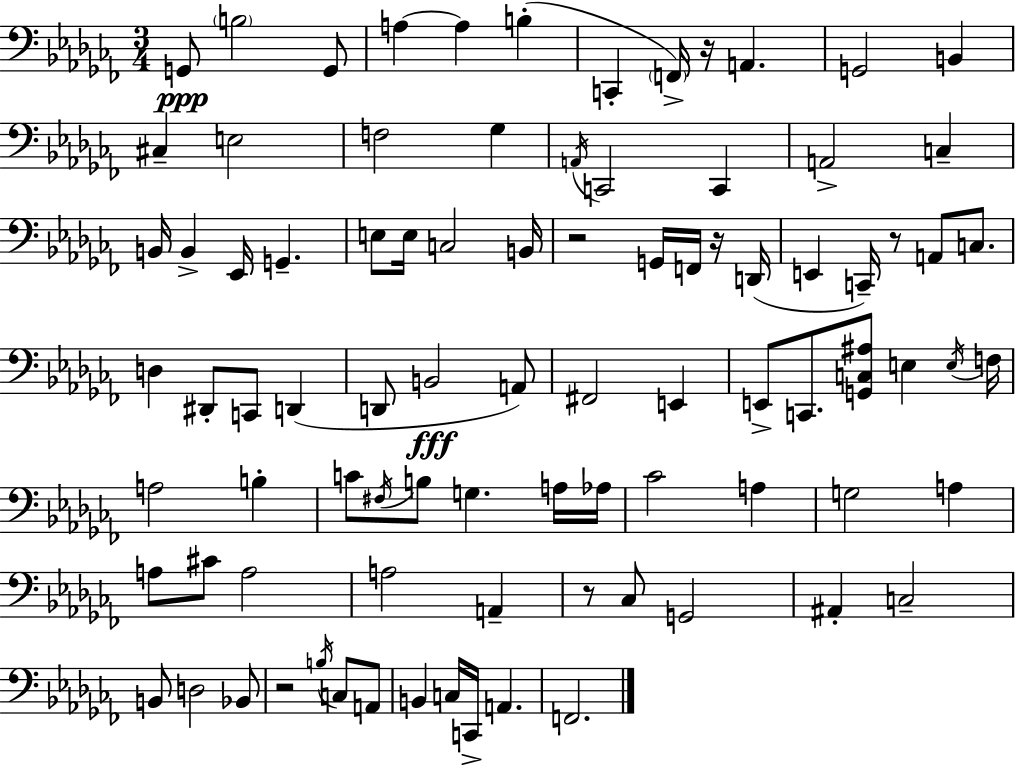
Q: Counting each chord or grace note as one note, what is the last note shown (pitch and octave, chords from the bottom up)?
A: F2